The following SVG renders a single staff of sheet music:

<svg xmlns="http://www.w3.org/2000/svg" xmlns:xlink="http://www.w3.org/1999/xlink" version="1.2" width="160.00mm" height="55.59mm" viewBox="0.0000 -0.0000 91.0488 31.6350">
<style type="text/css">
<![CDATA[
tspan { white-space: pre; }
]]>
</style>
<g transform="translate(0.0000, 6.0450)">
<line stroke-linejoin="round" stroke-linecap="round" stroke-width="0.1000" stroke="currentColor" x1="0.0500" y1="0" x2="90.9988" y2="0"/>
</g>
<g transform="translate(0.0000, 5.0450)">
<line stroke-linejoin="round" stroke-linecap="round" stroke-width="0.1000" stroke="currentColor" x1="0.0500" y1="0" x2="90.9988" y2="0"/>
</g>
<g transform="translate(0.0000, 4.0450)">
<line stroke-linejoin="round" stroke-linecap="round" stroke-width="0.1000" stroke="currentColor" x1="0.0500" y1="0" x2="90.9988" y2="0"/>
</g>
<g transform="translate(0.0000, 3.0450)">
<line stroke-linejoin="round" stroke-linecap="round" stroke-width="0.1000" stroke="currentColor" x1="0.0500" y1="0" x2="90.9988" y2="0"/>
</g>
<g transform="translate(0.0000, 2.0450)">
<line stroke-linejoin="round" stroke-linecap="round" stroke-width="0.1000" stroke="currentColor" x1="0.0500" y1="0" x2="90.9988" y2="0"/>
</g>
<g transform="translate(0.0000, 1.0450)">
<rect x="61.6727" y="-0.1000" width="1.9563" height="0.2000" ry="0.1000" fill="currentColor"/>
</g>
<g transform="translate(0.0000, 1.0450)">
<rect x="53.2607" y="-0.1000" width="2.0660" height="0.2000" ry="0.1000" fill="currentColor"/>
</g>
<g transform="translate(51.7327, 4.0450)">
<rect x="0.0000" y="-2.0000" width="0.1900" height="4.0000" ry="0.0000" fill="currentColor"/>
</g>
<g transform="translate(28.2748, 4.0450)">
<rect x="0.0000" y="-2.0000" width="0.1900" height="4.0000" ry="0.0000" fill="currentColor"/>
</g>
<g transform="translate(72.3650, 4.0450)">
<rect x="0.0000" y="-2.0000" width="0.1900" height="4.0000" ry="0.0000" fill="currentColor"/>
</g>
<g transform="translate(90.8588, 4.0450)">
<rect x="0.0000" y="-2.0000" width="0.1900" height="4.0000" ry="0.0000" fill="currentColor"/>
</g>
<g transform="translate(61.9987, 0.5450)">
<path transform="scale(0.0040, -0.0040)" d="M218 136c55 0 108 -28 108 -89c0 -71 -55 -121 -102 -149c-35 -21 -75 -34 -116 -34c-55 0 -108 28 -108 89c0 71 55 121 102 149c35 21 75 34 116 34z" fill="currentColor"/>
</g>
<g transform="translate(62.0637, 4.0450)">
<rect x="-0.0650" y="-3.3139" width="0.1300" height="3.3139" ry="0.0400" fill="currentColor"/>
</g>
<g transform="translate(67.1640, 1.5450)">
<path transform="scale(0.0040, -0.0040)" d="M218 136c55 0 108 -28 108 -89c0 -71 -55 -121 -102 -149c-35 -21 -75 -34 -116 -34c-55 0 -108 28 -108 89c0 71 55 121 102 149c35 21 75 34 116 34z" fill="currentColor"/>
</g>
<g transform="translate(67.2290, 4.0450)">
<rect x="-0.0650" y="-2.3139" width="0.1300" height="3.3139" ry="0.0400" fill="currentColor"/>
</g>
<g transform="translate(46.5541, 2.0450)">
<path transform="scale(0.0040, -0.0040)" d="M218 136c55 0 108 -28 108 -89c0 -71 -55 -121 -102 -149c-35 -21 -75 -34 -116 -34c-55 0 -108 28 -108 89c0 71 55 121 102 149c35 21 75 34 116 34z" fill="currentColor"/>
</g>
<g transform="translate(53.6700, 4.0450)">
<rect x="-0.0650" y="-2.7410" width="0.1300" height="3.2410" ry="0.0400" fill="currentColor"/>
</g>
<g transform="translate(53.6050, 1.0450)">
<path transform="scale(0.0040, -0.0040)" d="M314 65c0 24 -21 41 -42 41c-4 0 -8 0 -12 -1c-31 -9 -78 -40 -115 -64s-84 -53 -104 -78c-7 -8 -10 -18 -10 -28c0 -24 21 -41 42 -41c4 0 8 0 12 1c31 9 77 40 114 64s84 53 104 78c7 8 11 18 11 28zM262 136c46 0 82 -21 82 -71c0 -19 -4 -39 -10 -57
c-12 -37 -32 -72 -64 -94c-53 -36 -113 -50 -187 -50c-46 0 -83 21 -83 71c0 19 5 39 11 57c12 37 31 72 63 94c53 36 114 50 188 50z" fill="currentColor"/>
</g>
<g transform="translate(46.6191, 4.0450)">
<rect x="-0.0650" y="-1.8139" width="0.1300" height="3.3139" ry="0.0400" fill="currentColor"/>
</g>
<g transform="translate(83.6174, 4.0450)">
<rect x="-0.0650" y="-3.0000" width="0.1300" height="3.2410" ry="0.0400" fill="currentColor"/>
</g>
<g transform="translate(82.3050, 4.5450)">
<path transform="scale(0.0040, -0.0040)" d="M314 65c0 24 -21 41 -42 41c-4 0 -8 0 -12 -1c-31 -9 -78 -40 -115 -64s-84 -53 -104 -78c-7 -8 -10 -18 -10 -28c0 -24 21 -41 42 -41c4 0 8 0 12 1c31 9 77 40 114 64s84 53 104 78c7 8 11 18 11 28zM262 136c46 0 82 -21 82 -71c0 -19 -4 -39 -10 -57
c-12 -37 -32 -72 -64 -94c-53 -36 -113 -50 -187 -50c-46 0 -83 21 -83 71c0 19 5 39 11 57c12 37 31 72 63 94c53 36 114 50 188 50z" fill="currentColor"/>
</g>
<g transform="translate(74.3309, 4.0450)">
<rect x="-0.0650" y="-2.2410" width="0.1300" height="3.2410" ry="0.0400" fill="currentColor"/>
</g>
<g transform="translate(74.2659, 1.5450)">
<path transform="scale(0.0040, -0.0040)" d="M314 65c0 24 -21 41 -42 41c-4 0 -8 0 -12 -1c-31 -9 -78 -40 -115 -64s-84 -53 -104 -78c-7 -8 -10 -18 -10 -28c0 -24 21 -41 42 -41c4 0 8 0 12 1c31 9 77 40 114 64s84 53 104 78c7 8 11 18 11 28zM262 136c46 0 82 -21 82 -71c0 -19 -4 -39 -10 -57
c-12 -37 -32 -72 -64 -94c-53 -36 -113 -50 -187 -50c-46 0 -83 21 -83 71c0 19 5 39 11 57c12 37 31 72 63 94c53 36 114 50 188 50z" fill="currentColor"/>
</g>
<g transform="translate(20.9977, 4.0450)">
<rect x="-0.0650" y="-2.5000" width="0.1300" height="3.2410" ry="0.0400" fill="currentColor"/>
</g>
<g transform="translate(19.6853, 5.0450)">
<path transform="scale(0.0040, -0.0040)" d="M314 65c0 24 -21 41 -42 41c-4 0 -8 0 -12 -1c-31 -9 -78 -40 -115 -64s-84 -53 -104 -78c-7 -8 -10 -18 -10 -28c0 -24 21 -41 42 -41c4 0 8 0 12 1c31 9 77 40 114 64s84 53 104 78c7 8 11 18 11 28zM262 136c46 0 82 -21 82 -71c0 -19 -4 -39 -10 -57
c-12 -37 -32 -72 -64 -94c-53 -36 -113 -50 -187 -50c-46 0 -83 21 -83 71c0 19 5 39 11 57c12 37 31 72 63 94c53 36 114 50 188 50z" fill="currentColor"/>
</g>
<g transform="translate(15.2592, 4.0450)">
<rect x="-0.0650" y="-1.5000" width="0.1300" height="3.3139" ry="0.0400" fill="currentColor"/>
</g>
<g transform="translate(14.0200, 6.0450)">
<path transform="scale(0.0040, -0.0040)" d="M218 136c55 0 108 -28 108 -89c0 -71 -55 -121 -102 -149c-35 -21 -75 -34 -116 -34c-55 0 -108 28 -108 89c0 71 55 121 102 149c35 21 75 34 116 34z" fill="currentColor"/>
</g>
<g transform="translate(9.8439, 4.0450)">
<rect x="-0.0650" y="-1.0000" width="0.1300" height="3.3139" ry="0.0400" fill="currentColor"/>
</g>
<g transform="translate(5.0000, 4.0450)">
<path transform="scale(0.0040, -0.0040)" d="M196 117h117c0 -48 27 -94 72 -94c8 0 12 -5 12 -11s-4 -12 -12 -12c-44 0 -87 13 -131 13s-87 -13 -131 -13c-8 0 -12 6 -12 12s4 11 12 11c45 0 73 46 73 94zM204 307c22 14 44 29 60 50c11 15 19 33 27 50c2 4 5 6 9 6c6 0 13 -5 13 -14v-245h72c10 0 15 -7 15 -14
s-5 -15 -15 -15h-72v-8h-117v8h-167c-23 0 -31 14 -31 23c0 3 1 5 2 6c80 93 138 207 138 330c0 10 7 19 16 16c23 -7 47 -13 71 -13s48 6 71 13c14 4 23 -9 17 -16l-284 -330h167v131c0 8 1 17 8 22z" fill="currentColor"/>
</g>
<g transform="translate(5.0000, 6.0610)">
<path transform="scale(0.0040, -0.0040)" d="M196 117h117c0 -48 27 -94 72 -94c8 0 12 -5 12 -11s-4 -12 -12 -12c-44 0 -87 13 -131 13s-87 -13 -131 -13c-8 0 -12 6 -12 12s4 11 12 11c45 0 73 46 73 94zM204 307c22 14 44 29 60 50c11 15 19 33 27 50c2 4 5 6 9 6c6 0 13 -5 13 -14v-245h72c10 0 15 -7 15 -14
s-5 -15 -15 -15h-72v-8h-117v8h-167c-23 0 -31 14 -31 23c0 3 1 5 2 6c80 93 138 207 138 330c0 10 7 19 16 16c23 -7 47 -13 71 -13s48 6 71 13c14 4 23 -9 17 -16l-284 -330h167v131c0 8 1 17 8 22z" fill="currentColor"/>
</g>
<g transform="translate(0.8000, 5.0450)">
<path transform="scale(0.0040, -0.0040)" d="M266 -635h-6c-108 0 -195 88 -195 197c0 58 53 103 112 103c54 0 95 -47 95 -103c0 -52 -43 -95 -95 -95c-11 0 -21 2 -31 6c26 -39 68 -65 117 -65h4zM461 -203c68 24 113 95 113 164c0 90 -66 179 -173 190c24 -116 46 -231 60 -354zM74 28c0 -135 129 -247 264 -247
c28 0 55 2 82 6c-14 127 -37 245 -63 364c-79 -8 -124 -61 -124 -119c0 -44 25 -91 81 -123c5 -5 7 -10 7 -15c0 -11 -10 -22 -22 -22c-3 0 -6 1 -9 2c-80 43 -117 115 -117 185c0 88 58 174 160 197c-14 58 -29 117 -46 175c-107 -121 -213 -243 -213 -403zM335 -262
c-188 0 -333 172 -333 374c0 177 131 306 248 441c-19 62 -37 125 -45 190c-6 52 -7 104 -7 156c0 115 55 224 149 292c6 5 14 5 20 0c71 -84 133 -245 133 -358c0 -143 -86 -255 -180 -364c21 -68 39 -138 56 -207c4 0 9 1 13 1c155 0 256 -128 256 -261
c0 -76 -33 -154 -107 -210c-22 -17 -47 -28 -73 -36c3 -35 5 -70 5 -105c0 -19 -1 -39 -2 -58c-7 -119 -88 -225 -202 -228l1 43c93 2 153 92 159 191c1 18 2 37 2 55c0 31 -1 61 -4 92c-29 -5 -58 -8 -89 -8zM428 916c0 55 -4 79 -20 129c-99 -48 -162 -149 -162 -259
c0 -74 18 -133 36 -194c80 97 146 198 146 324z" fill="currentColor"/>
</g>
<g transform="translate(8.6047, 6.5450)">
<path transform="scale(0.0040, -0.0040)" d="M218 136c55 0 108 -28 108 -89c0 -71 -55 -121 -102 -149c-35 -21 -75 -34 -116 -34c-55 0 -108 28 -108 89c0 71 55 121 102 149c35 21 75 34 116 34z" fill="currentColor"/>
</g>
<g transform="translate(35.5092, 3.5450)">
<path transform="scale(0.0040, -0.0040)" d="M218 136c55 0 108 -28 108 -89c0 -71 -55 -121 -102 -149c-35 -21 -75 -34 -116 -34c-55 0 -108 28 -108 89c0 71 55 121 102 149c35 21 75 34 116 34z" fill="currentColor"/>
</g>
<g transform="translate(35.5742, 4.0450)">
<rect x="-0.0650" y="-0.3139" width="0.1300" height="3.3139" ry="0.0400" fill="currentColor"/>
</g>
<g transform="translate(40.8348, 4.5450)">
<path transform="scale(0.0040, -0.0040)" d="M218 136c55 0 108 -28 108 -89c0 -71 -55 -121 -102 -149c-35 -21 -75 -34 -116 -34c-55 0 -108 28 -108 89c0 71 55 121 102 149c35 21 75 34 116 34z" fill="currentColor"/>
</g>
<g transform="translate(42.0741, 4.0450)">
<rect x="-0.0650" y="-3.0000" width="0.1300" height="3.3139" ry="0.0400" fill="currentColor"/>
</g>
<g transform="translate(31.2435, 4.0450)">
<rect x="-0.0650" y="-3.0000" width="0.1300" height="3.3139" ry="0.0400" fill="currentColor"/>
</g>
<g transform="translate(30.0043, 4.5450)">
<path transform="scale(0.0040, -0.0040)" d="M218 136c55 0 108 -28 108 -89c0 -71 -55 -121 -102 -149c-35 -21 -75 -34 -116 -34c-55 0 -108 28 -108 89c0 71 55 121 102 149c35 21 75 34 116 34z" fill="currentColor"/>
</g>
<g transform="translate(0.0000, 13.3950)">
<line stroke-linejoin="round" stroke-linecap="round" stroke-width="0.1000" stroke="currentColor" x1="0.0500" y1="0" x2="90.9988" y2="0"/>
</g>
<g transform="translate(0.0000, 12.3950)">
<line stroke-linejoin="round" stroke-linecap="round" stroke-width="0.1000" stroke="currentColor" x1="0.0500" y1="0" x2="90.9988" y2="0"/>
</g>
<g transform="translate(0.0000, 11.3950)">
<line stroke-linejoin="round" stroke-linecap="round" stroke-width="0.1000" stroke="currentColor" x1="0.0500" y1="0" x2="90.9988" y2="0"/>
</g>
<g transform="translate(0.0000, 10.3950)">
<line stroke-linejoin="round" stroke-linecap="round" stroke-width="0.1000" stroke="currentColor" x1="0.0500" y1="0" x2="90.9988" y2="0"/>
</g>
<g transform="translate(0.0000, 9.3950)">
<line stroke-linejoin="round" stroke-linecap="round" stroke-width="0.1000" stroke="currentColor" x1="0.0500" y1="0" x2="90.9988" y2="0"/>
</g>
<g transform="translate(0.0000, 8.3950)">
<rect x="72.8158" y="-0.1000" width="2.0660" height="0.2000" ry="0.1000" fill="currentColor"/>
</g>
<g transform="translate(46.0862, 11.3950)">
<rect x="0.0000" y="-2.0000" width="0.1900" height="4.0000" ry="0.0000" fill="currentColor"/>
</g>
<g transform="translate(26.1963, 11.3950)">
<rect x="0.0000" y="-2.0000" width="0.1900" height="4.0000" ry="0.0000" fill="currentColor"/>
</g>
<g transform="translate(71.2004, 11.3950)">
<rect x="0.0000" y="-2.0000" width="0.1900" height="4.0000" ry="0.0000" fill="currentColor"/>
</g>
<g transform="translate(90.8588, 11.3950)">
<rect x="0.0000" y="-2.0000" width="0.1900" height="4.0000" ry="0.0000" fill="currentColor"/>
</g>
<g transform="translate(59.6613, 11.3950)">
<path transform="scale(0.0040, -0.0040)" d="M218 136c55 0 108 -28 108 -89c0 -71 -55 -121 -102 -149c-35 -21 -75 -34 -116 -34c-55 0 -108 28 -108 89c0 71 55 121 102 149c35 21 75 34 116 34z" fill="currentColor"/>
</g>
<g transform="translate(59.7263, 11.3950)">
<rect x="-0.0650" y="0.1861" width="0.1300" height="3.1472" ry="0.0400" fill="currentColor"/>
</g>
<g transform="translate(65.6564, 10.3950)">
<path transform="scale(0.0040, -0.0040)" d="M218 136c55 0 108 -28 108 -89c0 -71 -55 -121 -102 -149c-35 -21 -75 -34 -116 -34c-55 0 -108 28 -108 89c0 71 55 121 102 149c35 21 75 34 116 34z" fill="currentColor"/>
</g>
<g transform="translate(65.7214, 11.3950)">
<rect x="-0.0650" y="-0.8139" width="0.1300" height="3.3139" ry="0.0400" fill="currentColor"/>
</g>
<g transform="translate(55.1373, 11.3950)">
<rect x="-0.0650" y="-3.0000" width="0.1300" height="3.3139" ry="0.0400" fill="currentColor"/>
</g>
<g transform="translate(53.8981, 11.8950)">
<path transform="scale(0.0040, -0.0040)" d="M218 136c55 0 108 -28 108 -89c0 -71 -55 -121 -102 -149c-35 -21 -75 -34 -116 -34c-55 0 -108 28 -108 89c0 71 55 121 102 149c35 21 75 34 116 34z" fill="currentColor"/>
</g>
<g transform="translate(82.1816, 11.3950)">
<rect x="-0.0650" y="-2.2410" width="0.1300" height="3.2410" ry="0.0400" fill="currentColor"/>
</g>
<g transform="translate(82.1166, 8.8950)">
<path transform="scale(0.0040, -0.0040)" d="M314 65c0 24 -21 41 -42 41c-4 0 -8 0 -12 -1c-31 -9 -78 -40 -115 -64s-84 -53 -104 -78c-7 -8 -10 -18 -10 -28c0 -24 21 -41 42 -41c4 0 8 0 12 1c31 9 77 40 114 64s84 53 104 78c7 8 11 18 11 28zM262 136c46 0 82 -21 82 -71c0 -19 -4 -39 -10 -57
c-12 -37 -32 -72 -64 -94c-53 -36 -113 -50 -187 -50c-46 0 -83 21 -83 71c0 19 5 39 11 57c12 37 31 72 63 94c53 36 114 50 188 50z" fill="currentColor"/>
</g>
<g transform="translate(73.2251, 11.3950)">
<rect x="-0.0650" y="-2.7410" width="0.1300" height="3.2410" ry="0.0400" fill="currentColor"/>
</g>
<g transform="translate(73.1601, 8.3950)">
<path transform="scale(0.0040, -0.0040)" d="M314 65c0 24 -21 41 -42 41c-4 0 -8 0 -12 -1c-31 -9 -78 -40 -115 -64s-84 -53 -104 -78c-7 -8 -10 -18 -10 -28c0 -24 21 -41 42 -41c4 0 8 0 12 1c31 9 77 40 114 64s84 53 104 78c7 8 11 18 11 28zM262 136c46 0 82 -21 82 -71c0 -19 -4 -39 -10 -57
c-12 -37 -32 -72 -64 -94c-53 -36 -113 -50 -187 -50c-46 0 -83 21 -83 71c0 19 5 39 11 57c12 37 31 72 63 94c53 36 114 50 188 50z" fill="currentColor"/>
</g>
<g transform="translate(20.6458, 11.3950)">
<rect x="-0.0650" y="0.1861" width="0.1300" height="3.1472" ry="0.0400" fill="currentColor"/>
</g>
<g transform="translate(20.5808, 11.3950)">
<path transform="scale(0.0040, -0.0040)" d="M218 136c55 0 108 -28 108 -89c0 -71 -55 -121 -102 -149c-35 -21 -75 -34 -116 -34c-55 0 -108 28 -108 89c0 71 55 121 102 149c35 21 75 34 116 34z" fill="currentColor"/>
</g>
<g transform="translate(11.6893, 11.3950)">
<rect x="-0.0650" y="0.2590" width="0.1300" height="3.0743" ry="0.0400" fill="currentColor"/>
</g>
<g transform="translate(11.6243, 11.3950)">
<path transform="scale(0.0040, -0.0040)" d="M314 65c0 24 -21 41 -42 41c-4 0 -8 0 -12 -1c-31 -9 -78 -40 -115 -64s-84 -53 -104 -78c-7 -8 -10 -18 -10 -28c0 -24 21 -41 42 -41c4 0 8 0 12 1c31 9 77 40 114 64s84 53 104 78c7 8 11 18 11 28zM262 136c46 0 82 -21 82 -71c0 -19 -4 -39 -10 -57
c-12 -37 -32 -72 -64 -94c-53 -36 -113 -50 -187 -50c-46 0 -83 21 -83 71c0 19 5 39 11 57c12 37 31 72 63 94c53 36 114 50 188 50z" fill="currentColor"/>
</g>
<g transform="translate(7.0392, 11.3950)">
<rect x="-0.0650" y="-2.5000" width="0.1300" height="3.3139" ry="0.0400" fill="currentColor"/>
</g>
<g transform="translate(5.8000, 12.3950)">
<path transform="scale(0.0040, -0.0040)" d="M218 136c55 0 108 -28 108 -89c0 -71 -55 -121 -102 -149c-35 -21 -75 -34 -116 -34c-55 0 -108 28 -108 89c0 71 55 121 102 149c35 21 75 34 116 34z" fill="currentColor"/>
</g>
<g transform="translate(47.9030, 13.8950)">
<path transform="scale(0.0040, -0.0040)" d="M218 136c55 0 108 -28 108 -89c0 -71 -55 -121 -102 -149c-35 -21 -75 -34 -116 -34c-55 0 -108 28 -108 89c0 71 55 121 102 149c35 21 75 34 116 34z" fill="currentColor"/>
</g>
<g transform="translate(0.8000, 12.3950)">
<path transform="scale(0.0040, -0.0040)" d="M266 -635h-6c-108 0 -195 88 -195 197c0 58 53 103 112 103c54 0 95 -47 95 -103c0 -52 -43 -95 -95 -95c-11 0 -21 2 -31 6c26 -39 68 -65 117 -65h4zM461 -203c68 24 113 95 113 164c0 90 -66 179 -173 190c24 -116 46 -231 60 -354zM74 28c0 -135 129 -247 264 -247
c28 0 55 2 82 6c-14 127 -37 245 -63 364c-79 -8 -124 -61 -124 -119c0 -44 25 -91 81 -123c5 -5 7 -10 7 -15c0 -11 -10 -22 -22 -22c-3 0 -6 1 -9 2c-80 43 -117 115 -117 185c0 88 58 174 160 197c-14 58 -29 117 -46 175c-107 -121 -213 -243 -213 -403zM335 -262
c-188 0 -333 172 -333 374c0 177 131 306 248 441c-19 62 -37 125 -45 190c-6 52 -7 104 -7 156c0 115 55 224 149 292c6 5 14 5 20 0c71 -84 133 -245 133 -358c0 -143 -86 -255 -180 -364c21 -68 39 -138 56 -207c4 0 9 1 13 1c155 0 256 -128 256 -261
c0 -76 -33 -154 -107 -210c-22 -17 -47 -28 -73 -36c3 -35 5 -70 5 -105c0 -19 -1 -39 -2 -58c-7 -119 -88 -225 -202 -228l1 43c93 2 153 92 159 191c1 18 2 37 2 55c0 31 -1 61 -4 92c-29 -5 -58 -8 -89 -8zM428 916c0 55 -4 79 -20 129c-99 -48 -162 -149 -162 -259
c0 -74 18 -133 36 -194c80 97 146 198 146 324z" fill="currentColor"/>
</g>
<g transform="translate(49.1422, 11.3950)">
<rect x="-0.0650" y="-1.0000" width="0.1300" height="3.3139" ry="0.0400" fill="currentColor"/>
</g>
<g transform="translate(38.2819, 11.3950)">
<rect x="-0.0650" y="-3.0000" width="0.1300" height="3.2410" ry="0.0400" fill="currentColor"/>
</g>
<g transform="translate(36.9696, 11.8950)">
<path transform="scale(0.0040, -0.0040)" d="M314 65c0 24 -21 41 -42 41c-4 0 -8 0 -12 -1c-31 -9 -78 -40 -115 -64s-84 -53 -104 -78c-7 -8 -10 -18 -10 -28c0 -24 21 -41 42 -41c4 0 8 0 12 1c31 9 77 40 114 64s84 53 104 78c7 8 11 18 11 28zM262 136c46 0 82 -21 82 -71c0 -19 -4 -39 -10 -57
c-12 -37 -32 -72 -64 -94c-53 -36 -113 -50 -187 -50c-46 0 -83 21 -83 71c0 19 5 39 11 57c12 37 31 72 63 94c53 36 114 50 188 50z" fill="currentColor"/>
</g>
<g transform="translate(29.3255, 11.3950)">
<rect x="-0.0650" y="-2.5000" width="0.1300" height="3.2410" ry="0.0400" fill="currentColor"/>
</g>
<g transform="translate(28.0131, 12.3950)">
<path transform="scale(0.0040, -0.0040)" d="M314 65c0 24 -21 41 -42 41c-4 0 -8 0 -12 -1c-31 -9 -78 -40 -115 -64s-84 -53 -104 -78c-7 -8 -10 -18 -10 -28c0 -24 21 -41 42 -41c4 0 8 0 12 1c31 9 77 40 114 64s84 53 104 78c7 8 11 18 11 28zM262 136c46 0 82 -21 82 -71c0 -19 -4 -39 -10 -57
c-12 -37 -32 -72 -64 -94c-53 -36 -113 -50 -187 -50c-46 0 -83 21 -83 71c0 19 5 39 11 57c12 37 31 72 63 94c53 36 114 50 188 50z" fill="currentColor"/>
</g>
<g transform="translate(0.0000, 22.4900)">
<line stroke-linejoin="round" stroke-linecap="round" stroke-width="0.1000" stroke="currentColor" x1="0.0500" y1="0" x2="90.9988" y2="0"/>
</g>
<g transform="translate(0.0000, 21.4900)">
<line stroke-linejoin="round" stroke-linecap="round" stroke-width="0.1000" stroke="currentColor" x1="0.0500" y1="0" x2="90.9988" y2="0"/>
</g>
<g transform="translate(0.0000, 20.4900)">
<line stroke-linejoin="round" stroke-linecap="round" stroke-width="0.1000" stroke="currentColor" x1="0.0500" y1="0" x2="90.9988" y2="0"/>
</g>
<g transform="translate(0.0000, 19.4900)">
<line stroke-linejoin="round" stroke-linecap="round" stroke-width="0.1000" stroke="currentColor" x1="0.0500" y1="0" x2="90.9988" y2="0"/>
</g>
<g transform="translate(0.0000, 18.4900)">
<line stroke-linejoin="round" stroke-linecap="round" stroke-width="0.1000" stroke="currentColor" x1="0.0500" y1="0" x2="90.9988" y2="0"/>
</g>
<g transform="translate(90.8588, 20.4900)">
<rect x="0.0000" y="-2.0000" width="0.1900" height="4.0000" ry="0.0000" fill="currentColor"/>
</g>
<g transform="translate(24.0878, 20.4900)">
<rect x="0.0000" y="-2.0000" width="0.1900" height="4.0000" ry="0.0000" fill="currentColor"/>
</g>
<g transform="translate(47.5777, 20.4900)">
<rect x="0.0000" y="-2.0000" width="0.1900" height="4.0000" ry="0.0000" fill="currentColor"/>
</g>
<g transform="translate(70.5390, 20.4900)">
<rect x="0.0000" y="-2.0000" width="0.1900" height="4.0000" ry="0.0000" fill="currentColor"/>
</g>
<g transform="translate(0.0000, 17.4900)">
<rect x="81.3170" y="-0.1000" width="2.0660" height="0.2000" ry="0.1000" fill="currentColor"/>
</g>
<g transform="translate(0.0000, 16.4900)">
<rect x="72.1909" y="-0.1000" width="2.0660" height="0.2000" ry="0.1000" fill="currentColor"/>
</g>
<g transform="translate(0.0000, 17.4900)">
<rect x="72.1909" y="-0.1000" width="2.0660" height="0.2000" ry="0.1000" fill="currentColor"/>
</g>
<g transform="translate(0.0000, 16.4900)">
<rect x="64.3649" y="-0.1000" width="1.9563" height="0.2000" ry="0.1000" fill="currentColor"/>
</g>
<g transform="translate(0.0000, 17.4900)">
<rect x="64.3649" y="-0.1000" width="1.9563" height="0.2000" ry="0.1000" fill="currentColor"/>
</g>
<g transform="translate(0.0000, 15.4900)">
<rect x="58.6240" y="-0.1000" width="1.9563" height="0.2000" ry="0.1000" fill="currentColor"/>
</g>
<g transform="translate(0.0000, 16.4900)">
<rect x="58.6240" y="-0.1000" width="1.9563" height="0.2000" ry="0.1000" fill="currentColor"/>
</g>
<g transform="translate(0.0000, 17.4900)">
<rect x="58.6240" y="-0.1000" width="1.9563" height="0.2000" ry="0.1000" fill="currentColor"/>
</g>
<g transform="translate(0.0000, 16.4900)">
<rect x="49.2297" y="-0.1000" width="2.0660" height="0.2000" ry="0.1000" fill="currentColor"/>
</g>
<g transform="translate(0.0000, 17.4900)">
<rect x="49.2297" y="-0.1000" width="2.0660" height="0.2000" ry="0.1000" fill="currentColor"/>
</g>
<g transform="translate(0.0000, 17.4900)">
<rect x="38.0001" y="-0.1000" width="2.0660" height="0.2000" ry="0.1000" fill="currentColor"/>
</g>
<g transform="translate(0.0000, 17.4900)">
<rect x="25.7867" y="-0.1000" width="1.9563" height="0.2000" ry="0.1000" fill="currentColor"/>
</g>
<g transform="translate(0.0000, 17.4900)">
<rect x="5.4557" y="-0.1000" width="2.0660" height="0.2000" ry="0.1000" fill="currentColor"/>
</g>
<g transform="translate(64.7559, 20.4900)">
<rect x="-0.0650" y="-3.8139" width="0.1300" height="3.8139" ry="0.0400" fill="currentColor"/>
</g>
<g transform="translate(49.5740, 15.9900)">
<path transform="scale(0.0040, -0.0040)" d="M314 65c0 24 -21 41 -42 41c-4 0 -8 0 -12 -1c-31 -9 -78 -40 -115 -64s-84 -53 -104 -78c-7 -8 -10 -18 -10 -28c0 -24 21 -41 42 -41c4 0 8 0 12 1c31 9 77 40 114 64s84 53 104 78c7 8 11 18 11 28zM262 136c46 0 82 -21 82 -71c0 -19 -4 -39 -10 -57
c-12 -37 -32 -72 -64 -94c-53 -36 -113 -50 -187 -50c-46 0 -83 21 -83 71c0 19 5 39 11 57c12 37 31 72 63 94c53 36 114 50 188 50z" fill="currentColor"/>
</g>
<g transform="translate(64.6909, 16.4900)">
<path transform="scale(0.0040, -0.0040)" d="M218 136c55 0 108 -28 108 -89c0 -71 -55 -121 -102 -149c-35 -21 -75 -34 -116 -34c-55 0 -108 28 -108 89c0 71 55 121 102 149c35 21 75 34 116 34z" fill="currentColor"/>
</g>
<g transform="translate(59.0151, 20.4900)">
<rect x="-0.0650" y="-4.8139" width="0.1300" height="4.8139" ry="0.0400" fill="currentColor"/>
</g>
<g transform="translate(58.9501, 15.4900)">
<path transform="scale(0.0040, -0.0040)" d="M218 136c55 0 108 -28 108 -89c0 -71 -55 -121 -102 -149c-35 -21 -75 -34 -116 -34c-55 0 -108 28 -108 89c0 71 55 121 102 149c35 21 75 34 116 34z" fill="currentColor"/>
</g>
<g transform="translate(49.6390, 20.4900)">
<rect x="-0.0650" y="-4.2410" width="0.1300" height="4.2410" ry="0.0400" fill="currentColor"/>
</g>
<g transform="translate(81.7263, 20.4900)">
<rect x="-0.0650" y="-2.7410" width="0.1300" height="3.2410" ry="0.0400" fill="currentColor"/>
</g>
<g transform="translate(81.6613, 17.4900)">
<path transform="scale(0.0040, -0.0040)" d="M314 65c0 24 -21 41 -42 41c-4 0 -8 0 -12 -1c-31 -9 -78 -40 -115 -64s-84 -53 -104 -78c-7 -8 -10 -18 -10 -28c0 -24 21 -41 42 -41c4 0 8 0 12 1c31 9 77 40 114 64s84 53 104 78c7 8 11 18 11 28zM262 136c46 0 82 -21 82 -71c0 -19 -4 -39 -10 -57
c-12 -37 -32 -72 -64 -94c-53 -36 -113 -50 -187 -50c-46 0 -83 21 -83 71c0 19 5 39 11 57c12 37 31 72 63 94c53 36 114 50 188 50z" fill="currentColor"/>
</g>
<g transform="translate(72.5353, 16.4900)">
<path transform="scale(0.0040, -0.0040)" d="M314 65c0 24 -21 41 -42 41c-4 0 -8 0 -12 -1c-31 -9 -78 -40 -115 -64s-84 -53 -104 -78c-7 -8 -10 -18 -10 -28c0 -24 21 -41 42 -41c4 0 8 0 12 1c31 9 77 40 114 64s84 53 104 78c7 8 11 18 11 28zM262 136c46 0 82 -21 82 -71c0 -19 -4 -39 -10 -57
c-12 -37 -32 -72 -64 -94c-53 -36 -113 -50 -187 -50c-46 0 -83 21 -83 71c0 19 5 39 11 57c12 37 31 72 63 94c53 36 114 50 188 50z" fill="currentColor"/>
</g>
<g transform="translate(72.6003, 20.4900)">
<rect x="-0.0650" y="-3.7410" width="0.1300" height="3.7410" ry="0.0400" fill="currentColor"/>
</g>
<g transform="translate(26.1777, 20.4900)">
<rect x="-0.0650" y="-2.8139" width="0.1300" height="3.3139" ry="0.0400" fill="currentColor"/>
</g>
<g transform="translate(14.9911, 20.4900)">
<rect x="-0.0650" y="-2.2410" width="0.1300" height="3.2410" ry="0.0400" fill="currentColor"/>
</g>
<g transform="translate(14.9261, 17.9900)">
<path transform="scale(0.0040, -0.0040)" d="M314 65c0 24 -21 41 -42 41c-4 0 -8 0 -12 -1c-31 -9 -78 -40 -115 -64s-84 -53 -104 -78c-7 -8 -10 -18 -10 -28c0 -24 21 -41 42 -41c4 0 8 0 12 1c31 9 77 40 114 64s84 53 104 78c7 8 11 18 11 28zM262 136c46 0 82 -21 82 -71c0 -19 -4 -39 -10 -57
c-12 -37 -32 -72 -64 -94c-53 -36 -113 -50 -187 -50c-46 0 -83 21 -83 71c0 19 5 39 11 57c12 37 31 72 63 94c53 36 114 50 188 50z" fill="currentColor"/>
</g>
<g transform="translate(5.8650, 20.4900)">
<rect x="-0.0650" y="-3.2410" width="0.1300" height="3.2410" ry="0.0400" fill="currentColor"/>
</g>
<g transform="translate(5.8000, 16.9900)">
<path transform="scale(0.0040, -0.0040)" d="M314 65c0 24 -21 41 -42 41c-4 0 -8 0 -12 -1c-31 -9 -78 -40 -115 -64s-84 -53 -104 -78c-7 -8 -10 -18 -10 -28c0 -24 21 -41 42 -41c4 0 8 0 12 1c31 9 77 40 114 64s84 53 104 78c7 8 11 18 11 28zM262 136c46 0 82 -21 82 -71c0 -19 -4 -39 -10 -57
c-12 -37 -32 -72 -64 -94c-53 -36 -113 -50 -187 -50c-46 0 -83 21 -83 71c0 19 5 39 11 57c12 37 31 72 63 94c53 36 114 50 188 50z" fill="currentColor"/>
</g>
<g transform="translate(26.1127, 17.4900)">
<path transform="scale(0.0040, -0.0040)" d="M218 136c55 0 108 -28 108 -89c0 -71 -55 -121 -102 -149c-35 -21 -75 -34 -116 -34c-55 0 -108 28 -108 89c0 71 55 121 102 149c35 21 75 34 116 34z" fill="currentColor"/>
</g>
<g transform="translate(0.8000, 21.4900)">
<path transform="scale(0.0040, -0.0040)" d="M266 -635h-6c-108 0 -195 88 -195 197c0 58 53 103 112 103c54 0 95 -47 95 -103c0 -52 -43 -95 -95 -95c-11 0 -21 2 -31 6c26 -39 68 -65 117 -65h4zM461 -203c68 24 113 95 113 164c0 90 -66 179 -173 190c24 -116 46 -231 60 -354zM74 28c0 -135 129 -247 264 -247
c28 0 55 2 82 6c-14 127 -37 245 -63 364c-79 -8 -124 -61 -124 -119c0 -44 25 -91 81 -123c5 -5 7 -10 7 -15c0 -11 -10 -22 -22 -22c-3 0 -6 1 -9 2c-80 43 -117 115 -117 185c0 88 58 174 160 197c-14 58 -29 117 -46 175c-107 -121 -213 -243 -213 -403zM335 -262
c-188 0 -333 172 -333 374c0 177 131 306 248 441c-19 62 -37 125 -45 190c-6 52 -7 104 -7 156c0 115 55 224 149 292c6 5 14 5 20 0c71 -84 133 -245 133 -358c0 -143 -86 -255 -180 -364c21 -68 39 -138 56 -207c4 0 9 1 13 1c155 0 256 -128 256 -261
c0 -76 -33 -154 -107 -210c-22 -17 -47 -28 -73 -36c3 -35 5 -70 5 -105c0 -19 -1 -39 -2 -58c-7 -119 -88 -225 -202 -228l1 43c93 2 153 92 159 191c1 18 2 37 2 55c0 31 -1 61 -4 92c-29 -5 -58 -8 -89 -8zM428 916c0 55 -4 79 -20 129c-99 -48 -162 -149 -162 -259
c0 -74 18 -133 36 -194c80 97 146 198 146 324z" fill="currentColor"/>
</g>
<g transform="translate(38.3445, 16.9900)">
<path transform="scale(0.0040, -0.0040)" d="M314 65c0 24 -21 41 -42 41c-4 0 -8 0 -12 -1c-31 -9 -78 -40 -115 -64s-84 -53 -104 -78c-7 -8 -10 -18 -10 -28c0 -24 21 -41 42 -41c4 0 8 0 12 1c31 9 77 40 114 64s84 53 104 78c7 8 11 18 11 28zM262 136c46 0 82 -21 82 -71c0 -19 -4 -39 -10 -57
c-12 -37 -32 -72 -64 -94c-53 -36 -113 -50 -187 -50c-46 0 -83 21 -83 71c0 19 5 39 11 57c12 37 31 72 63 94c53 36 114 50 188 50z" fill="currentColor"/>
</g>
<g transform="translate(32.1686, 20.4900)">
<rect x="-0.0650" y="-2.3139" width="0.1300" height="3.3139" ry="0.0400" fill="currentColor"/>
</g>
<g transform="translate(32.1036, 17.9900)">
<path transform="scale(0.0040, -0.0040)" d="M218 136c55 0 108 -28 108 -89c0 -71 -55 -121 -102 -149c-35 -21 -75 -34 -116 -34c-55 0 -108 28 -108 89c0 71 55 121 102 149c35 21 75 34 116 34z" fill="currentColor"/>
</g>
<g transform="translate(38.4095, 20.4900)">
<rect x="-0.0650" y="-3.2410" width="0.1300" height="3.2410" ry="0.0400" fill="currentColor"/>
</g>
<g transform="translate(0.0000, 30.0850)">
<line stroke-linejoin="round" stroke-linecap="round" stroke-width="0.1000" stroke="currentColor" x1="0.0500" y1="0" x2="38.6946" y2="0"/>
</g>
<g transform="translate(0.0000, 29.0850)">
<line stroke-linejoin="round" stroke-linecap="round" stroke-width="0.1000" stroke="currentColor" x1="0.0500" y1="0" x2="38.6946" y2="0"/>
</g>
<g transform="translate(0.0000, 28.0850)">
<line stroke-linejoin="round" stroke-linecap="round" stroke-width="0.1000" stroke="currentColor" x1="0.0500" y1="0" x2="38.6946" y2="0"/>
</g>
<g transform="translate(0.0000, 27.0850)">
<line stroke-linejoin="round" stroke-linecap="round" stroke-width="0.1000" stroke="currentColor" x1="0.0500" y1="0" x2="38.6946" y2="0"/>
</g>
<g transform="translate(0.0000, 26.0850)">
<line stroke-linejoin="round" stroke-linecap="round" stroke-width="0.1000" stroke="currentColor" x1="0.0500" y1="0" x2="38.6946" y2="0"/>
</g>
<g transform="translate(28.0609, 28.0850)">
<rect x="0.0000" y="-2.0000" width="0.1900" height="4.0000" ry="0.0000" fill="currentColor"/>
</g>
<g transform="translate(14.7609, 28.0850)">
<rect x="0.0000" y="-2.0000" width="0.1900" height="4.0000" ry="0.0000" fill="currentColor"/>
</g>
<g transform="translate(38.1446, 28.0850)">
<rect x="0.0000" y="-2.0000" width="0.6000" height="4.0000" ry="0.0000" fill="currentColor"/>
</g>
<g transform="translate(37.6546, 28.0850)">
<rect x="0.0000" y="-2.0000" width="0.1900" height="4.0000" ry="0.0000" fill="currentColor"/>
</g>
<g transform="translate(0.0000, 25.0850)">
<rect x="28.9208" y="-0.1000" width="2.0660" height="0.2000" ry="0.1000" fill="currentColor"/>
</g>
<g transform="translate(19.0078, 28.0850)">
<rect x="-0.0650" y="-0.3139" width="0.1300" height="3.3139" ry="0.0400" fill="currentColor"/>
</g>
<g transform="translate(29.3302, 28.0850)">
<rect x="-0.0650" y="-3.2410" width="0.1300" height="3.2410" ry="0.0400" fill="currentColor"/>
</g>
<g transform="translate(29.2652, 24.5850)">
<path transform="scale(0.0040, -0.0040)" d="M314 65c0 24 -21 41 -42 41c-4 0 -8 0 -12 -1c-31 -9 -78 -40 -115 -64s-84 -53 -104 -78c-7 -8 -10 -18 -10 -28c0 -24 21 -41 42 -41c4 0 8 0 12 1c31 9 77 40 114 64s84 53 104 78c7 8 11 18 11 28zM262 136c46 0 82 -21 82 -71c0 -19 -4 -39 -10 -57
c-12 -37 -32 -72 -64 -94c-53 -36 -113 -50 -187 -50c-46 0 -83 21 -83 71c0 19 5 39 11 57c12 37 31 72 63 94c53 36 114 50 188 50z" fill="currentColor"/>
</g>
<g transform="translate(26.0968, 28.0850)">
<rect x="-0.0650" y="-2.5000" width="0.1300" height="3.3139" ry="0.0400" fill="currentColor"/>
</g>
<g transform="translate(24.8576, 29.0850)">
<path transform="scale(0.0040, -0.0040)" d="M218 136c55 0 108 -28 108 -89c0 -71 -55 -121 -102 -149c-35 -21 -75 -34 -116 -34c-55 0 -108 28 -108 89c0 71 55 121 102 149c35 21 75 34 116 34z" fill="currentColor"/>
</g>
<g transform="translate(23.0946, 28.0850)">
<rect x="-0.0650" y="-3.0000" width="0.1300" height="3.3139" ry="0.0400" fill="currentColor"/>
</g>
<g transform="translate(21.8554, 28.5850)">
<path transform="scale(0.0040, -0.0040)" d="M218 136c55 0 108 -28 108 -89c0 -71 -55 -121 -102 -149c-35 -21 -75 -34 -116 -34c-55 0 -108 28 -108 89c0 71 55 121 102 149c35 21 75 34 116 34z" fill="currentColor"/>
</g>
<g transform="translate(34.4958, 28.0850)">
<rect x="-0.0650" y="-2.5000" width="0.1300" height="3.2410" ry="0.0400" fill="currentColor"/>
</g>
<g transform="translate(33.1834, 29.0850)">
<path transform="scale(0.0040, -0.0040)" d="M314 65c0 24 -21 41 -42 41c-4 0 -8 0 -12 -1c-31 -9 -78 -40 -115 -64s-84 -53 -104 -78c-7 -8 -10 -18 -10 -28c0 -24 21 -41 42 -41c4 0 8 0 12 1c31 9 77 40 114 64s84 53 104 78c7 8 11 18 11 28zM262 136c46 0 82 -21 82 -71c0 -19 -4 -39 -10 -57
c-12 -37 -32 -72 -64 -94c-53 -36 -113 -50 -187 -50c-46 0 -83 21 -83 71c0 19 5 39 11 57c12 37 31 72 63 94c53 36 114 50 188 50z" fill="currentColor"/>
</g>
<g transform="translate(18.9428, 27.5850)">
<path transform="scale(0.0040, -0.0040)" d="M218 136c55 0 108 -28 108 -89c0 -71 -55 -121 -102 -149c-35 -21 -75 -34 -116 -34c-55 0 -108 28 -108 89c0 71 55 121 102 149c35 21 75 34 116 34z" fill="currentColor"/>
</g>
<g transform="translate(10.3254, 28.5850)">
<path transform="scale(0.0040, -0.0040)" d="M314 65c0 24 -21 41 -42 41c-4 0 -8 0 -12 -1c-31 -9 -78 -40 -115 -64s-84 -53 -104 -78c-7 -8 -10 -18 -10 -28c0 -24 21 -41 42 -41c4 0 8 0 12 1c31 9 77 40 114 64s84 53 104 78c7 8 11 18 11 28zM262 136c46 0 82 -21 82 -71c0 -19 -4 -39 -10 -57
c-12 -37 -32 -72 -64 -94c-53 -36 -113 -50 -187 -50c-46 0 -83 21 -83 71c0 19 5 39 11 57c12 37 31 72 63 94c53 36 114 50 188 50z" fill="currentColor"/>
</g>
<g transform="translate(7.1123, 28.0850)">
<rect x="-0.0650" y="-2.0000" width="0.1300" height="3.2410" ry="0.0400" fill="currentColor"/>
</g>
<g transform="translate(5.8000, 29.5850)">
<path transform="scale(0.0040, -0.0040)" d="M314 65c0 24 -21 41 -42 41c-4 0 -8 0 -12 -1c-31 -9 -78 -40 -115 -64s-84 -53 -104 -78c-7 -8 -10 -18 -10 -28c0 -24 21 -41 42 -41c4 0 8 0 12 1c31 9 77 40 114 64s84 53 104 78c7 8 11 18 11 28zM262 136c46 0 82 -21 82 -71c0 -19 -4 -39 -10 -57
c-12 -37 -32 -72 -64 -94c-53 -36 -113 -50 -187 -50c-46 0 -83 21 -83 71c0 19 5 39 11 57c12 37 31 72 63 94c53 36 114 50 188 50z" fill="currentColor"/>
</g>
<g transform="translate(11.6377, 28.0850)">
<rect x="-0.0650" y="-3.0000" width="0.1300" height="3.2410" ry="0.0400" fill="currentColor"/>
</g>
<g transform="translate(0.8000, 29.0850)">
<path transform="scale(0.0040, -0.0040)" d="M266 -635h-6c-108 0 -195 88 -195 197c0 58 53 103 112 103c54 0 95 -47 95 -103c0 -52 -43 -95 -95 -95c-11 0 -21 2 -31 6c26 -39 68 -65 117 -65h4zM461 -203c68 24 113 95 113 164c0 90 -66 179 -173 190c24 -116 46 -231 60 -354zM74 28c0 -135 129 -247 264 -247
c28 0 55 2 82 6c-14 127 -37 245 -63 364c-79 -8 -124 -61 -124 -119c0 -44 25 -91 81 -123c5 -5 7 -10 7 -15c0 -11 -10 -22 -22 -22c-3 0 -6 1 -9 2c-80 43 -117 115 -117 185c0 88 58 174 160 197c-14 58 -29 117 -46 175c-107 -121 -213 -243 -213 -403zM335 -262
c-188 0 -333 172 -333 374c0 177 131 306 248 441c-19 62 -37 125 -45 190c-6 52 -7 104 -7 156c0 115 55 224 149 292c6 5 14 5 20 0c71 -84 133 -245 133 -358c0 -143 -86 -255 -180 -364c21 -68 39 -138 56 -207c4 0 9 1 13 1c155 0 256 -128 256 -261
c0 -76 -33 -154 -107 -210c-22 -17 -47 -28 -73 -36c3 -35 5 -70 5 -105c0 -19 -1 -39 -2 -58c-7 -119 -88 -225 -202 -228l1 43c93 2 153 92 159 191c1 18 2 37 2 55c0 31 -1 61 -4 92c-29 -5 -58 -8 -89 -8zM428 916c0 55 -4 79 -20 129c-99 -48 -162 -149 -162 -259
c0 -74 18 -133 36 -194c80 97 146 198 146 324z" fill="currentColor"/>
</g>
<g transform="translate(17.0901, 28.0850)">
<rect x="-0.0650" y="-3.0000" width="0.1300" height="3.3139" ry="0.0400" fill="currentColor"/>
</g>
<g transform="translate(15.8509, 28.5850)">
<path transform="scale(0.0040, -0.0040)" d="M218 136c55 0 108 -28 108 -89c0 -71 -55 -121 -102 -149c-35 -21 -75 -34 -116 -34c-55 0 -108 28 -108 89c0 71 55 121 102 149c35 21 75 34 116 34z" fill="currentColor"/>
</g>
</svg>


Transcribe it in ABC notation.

X:1
T:
M:4/4
L:1/8
K:C
D2 E2 G4 | A2 c2 A2 f2 | a4 b2 g2 | g4 A4 |
G2 B4 B2 | G4 A4 | D2 A2 B2 d2 | a4 g4 |
b4 g4 | a2 g2 b4 | d'4 e'2 c'2 | c'4 a4 |
F4 A4 | A2 c2 A2 G2 | b4 G4 |]